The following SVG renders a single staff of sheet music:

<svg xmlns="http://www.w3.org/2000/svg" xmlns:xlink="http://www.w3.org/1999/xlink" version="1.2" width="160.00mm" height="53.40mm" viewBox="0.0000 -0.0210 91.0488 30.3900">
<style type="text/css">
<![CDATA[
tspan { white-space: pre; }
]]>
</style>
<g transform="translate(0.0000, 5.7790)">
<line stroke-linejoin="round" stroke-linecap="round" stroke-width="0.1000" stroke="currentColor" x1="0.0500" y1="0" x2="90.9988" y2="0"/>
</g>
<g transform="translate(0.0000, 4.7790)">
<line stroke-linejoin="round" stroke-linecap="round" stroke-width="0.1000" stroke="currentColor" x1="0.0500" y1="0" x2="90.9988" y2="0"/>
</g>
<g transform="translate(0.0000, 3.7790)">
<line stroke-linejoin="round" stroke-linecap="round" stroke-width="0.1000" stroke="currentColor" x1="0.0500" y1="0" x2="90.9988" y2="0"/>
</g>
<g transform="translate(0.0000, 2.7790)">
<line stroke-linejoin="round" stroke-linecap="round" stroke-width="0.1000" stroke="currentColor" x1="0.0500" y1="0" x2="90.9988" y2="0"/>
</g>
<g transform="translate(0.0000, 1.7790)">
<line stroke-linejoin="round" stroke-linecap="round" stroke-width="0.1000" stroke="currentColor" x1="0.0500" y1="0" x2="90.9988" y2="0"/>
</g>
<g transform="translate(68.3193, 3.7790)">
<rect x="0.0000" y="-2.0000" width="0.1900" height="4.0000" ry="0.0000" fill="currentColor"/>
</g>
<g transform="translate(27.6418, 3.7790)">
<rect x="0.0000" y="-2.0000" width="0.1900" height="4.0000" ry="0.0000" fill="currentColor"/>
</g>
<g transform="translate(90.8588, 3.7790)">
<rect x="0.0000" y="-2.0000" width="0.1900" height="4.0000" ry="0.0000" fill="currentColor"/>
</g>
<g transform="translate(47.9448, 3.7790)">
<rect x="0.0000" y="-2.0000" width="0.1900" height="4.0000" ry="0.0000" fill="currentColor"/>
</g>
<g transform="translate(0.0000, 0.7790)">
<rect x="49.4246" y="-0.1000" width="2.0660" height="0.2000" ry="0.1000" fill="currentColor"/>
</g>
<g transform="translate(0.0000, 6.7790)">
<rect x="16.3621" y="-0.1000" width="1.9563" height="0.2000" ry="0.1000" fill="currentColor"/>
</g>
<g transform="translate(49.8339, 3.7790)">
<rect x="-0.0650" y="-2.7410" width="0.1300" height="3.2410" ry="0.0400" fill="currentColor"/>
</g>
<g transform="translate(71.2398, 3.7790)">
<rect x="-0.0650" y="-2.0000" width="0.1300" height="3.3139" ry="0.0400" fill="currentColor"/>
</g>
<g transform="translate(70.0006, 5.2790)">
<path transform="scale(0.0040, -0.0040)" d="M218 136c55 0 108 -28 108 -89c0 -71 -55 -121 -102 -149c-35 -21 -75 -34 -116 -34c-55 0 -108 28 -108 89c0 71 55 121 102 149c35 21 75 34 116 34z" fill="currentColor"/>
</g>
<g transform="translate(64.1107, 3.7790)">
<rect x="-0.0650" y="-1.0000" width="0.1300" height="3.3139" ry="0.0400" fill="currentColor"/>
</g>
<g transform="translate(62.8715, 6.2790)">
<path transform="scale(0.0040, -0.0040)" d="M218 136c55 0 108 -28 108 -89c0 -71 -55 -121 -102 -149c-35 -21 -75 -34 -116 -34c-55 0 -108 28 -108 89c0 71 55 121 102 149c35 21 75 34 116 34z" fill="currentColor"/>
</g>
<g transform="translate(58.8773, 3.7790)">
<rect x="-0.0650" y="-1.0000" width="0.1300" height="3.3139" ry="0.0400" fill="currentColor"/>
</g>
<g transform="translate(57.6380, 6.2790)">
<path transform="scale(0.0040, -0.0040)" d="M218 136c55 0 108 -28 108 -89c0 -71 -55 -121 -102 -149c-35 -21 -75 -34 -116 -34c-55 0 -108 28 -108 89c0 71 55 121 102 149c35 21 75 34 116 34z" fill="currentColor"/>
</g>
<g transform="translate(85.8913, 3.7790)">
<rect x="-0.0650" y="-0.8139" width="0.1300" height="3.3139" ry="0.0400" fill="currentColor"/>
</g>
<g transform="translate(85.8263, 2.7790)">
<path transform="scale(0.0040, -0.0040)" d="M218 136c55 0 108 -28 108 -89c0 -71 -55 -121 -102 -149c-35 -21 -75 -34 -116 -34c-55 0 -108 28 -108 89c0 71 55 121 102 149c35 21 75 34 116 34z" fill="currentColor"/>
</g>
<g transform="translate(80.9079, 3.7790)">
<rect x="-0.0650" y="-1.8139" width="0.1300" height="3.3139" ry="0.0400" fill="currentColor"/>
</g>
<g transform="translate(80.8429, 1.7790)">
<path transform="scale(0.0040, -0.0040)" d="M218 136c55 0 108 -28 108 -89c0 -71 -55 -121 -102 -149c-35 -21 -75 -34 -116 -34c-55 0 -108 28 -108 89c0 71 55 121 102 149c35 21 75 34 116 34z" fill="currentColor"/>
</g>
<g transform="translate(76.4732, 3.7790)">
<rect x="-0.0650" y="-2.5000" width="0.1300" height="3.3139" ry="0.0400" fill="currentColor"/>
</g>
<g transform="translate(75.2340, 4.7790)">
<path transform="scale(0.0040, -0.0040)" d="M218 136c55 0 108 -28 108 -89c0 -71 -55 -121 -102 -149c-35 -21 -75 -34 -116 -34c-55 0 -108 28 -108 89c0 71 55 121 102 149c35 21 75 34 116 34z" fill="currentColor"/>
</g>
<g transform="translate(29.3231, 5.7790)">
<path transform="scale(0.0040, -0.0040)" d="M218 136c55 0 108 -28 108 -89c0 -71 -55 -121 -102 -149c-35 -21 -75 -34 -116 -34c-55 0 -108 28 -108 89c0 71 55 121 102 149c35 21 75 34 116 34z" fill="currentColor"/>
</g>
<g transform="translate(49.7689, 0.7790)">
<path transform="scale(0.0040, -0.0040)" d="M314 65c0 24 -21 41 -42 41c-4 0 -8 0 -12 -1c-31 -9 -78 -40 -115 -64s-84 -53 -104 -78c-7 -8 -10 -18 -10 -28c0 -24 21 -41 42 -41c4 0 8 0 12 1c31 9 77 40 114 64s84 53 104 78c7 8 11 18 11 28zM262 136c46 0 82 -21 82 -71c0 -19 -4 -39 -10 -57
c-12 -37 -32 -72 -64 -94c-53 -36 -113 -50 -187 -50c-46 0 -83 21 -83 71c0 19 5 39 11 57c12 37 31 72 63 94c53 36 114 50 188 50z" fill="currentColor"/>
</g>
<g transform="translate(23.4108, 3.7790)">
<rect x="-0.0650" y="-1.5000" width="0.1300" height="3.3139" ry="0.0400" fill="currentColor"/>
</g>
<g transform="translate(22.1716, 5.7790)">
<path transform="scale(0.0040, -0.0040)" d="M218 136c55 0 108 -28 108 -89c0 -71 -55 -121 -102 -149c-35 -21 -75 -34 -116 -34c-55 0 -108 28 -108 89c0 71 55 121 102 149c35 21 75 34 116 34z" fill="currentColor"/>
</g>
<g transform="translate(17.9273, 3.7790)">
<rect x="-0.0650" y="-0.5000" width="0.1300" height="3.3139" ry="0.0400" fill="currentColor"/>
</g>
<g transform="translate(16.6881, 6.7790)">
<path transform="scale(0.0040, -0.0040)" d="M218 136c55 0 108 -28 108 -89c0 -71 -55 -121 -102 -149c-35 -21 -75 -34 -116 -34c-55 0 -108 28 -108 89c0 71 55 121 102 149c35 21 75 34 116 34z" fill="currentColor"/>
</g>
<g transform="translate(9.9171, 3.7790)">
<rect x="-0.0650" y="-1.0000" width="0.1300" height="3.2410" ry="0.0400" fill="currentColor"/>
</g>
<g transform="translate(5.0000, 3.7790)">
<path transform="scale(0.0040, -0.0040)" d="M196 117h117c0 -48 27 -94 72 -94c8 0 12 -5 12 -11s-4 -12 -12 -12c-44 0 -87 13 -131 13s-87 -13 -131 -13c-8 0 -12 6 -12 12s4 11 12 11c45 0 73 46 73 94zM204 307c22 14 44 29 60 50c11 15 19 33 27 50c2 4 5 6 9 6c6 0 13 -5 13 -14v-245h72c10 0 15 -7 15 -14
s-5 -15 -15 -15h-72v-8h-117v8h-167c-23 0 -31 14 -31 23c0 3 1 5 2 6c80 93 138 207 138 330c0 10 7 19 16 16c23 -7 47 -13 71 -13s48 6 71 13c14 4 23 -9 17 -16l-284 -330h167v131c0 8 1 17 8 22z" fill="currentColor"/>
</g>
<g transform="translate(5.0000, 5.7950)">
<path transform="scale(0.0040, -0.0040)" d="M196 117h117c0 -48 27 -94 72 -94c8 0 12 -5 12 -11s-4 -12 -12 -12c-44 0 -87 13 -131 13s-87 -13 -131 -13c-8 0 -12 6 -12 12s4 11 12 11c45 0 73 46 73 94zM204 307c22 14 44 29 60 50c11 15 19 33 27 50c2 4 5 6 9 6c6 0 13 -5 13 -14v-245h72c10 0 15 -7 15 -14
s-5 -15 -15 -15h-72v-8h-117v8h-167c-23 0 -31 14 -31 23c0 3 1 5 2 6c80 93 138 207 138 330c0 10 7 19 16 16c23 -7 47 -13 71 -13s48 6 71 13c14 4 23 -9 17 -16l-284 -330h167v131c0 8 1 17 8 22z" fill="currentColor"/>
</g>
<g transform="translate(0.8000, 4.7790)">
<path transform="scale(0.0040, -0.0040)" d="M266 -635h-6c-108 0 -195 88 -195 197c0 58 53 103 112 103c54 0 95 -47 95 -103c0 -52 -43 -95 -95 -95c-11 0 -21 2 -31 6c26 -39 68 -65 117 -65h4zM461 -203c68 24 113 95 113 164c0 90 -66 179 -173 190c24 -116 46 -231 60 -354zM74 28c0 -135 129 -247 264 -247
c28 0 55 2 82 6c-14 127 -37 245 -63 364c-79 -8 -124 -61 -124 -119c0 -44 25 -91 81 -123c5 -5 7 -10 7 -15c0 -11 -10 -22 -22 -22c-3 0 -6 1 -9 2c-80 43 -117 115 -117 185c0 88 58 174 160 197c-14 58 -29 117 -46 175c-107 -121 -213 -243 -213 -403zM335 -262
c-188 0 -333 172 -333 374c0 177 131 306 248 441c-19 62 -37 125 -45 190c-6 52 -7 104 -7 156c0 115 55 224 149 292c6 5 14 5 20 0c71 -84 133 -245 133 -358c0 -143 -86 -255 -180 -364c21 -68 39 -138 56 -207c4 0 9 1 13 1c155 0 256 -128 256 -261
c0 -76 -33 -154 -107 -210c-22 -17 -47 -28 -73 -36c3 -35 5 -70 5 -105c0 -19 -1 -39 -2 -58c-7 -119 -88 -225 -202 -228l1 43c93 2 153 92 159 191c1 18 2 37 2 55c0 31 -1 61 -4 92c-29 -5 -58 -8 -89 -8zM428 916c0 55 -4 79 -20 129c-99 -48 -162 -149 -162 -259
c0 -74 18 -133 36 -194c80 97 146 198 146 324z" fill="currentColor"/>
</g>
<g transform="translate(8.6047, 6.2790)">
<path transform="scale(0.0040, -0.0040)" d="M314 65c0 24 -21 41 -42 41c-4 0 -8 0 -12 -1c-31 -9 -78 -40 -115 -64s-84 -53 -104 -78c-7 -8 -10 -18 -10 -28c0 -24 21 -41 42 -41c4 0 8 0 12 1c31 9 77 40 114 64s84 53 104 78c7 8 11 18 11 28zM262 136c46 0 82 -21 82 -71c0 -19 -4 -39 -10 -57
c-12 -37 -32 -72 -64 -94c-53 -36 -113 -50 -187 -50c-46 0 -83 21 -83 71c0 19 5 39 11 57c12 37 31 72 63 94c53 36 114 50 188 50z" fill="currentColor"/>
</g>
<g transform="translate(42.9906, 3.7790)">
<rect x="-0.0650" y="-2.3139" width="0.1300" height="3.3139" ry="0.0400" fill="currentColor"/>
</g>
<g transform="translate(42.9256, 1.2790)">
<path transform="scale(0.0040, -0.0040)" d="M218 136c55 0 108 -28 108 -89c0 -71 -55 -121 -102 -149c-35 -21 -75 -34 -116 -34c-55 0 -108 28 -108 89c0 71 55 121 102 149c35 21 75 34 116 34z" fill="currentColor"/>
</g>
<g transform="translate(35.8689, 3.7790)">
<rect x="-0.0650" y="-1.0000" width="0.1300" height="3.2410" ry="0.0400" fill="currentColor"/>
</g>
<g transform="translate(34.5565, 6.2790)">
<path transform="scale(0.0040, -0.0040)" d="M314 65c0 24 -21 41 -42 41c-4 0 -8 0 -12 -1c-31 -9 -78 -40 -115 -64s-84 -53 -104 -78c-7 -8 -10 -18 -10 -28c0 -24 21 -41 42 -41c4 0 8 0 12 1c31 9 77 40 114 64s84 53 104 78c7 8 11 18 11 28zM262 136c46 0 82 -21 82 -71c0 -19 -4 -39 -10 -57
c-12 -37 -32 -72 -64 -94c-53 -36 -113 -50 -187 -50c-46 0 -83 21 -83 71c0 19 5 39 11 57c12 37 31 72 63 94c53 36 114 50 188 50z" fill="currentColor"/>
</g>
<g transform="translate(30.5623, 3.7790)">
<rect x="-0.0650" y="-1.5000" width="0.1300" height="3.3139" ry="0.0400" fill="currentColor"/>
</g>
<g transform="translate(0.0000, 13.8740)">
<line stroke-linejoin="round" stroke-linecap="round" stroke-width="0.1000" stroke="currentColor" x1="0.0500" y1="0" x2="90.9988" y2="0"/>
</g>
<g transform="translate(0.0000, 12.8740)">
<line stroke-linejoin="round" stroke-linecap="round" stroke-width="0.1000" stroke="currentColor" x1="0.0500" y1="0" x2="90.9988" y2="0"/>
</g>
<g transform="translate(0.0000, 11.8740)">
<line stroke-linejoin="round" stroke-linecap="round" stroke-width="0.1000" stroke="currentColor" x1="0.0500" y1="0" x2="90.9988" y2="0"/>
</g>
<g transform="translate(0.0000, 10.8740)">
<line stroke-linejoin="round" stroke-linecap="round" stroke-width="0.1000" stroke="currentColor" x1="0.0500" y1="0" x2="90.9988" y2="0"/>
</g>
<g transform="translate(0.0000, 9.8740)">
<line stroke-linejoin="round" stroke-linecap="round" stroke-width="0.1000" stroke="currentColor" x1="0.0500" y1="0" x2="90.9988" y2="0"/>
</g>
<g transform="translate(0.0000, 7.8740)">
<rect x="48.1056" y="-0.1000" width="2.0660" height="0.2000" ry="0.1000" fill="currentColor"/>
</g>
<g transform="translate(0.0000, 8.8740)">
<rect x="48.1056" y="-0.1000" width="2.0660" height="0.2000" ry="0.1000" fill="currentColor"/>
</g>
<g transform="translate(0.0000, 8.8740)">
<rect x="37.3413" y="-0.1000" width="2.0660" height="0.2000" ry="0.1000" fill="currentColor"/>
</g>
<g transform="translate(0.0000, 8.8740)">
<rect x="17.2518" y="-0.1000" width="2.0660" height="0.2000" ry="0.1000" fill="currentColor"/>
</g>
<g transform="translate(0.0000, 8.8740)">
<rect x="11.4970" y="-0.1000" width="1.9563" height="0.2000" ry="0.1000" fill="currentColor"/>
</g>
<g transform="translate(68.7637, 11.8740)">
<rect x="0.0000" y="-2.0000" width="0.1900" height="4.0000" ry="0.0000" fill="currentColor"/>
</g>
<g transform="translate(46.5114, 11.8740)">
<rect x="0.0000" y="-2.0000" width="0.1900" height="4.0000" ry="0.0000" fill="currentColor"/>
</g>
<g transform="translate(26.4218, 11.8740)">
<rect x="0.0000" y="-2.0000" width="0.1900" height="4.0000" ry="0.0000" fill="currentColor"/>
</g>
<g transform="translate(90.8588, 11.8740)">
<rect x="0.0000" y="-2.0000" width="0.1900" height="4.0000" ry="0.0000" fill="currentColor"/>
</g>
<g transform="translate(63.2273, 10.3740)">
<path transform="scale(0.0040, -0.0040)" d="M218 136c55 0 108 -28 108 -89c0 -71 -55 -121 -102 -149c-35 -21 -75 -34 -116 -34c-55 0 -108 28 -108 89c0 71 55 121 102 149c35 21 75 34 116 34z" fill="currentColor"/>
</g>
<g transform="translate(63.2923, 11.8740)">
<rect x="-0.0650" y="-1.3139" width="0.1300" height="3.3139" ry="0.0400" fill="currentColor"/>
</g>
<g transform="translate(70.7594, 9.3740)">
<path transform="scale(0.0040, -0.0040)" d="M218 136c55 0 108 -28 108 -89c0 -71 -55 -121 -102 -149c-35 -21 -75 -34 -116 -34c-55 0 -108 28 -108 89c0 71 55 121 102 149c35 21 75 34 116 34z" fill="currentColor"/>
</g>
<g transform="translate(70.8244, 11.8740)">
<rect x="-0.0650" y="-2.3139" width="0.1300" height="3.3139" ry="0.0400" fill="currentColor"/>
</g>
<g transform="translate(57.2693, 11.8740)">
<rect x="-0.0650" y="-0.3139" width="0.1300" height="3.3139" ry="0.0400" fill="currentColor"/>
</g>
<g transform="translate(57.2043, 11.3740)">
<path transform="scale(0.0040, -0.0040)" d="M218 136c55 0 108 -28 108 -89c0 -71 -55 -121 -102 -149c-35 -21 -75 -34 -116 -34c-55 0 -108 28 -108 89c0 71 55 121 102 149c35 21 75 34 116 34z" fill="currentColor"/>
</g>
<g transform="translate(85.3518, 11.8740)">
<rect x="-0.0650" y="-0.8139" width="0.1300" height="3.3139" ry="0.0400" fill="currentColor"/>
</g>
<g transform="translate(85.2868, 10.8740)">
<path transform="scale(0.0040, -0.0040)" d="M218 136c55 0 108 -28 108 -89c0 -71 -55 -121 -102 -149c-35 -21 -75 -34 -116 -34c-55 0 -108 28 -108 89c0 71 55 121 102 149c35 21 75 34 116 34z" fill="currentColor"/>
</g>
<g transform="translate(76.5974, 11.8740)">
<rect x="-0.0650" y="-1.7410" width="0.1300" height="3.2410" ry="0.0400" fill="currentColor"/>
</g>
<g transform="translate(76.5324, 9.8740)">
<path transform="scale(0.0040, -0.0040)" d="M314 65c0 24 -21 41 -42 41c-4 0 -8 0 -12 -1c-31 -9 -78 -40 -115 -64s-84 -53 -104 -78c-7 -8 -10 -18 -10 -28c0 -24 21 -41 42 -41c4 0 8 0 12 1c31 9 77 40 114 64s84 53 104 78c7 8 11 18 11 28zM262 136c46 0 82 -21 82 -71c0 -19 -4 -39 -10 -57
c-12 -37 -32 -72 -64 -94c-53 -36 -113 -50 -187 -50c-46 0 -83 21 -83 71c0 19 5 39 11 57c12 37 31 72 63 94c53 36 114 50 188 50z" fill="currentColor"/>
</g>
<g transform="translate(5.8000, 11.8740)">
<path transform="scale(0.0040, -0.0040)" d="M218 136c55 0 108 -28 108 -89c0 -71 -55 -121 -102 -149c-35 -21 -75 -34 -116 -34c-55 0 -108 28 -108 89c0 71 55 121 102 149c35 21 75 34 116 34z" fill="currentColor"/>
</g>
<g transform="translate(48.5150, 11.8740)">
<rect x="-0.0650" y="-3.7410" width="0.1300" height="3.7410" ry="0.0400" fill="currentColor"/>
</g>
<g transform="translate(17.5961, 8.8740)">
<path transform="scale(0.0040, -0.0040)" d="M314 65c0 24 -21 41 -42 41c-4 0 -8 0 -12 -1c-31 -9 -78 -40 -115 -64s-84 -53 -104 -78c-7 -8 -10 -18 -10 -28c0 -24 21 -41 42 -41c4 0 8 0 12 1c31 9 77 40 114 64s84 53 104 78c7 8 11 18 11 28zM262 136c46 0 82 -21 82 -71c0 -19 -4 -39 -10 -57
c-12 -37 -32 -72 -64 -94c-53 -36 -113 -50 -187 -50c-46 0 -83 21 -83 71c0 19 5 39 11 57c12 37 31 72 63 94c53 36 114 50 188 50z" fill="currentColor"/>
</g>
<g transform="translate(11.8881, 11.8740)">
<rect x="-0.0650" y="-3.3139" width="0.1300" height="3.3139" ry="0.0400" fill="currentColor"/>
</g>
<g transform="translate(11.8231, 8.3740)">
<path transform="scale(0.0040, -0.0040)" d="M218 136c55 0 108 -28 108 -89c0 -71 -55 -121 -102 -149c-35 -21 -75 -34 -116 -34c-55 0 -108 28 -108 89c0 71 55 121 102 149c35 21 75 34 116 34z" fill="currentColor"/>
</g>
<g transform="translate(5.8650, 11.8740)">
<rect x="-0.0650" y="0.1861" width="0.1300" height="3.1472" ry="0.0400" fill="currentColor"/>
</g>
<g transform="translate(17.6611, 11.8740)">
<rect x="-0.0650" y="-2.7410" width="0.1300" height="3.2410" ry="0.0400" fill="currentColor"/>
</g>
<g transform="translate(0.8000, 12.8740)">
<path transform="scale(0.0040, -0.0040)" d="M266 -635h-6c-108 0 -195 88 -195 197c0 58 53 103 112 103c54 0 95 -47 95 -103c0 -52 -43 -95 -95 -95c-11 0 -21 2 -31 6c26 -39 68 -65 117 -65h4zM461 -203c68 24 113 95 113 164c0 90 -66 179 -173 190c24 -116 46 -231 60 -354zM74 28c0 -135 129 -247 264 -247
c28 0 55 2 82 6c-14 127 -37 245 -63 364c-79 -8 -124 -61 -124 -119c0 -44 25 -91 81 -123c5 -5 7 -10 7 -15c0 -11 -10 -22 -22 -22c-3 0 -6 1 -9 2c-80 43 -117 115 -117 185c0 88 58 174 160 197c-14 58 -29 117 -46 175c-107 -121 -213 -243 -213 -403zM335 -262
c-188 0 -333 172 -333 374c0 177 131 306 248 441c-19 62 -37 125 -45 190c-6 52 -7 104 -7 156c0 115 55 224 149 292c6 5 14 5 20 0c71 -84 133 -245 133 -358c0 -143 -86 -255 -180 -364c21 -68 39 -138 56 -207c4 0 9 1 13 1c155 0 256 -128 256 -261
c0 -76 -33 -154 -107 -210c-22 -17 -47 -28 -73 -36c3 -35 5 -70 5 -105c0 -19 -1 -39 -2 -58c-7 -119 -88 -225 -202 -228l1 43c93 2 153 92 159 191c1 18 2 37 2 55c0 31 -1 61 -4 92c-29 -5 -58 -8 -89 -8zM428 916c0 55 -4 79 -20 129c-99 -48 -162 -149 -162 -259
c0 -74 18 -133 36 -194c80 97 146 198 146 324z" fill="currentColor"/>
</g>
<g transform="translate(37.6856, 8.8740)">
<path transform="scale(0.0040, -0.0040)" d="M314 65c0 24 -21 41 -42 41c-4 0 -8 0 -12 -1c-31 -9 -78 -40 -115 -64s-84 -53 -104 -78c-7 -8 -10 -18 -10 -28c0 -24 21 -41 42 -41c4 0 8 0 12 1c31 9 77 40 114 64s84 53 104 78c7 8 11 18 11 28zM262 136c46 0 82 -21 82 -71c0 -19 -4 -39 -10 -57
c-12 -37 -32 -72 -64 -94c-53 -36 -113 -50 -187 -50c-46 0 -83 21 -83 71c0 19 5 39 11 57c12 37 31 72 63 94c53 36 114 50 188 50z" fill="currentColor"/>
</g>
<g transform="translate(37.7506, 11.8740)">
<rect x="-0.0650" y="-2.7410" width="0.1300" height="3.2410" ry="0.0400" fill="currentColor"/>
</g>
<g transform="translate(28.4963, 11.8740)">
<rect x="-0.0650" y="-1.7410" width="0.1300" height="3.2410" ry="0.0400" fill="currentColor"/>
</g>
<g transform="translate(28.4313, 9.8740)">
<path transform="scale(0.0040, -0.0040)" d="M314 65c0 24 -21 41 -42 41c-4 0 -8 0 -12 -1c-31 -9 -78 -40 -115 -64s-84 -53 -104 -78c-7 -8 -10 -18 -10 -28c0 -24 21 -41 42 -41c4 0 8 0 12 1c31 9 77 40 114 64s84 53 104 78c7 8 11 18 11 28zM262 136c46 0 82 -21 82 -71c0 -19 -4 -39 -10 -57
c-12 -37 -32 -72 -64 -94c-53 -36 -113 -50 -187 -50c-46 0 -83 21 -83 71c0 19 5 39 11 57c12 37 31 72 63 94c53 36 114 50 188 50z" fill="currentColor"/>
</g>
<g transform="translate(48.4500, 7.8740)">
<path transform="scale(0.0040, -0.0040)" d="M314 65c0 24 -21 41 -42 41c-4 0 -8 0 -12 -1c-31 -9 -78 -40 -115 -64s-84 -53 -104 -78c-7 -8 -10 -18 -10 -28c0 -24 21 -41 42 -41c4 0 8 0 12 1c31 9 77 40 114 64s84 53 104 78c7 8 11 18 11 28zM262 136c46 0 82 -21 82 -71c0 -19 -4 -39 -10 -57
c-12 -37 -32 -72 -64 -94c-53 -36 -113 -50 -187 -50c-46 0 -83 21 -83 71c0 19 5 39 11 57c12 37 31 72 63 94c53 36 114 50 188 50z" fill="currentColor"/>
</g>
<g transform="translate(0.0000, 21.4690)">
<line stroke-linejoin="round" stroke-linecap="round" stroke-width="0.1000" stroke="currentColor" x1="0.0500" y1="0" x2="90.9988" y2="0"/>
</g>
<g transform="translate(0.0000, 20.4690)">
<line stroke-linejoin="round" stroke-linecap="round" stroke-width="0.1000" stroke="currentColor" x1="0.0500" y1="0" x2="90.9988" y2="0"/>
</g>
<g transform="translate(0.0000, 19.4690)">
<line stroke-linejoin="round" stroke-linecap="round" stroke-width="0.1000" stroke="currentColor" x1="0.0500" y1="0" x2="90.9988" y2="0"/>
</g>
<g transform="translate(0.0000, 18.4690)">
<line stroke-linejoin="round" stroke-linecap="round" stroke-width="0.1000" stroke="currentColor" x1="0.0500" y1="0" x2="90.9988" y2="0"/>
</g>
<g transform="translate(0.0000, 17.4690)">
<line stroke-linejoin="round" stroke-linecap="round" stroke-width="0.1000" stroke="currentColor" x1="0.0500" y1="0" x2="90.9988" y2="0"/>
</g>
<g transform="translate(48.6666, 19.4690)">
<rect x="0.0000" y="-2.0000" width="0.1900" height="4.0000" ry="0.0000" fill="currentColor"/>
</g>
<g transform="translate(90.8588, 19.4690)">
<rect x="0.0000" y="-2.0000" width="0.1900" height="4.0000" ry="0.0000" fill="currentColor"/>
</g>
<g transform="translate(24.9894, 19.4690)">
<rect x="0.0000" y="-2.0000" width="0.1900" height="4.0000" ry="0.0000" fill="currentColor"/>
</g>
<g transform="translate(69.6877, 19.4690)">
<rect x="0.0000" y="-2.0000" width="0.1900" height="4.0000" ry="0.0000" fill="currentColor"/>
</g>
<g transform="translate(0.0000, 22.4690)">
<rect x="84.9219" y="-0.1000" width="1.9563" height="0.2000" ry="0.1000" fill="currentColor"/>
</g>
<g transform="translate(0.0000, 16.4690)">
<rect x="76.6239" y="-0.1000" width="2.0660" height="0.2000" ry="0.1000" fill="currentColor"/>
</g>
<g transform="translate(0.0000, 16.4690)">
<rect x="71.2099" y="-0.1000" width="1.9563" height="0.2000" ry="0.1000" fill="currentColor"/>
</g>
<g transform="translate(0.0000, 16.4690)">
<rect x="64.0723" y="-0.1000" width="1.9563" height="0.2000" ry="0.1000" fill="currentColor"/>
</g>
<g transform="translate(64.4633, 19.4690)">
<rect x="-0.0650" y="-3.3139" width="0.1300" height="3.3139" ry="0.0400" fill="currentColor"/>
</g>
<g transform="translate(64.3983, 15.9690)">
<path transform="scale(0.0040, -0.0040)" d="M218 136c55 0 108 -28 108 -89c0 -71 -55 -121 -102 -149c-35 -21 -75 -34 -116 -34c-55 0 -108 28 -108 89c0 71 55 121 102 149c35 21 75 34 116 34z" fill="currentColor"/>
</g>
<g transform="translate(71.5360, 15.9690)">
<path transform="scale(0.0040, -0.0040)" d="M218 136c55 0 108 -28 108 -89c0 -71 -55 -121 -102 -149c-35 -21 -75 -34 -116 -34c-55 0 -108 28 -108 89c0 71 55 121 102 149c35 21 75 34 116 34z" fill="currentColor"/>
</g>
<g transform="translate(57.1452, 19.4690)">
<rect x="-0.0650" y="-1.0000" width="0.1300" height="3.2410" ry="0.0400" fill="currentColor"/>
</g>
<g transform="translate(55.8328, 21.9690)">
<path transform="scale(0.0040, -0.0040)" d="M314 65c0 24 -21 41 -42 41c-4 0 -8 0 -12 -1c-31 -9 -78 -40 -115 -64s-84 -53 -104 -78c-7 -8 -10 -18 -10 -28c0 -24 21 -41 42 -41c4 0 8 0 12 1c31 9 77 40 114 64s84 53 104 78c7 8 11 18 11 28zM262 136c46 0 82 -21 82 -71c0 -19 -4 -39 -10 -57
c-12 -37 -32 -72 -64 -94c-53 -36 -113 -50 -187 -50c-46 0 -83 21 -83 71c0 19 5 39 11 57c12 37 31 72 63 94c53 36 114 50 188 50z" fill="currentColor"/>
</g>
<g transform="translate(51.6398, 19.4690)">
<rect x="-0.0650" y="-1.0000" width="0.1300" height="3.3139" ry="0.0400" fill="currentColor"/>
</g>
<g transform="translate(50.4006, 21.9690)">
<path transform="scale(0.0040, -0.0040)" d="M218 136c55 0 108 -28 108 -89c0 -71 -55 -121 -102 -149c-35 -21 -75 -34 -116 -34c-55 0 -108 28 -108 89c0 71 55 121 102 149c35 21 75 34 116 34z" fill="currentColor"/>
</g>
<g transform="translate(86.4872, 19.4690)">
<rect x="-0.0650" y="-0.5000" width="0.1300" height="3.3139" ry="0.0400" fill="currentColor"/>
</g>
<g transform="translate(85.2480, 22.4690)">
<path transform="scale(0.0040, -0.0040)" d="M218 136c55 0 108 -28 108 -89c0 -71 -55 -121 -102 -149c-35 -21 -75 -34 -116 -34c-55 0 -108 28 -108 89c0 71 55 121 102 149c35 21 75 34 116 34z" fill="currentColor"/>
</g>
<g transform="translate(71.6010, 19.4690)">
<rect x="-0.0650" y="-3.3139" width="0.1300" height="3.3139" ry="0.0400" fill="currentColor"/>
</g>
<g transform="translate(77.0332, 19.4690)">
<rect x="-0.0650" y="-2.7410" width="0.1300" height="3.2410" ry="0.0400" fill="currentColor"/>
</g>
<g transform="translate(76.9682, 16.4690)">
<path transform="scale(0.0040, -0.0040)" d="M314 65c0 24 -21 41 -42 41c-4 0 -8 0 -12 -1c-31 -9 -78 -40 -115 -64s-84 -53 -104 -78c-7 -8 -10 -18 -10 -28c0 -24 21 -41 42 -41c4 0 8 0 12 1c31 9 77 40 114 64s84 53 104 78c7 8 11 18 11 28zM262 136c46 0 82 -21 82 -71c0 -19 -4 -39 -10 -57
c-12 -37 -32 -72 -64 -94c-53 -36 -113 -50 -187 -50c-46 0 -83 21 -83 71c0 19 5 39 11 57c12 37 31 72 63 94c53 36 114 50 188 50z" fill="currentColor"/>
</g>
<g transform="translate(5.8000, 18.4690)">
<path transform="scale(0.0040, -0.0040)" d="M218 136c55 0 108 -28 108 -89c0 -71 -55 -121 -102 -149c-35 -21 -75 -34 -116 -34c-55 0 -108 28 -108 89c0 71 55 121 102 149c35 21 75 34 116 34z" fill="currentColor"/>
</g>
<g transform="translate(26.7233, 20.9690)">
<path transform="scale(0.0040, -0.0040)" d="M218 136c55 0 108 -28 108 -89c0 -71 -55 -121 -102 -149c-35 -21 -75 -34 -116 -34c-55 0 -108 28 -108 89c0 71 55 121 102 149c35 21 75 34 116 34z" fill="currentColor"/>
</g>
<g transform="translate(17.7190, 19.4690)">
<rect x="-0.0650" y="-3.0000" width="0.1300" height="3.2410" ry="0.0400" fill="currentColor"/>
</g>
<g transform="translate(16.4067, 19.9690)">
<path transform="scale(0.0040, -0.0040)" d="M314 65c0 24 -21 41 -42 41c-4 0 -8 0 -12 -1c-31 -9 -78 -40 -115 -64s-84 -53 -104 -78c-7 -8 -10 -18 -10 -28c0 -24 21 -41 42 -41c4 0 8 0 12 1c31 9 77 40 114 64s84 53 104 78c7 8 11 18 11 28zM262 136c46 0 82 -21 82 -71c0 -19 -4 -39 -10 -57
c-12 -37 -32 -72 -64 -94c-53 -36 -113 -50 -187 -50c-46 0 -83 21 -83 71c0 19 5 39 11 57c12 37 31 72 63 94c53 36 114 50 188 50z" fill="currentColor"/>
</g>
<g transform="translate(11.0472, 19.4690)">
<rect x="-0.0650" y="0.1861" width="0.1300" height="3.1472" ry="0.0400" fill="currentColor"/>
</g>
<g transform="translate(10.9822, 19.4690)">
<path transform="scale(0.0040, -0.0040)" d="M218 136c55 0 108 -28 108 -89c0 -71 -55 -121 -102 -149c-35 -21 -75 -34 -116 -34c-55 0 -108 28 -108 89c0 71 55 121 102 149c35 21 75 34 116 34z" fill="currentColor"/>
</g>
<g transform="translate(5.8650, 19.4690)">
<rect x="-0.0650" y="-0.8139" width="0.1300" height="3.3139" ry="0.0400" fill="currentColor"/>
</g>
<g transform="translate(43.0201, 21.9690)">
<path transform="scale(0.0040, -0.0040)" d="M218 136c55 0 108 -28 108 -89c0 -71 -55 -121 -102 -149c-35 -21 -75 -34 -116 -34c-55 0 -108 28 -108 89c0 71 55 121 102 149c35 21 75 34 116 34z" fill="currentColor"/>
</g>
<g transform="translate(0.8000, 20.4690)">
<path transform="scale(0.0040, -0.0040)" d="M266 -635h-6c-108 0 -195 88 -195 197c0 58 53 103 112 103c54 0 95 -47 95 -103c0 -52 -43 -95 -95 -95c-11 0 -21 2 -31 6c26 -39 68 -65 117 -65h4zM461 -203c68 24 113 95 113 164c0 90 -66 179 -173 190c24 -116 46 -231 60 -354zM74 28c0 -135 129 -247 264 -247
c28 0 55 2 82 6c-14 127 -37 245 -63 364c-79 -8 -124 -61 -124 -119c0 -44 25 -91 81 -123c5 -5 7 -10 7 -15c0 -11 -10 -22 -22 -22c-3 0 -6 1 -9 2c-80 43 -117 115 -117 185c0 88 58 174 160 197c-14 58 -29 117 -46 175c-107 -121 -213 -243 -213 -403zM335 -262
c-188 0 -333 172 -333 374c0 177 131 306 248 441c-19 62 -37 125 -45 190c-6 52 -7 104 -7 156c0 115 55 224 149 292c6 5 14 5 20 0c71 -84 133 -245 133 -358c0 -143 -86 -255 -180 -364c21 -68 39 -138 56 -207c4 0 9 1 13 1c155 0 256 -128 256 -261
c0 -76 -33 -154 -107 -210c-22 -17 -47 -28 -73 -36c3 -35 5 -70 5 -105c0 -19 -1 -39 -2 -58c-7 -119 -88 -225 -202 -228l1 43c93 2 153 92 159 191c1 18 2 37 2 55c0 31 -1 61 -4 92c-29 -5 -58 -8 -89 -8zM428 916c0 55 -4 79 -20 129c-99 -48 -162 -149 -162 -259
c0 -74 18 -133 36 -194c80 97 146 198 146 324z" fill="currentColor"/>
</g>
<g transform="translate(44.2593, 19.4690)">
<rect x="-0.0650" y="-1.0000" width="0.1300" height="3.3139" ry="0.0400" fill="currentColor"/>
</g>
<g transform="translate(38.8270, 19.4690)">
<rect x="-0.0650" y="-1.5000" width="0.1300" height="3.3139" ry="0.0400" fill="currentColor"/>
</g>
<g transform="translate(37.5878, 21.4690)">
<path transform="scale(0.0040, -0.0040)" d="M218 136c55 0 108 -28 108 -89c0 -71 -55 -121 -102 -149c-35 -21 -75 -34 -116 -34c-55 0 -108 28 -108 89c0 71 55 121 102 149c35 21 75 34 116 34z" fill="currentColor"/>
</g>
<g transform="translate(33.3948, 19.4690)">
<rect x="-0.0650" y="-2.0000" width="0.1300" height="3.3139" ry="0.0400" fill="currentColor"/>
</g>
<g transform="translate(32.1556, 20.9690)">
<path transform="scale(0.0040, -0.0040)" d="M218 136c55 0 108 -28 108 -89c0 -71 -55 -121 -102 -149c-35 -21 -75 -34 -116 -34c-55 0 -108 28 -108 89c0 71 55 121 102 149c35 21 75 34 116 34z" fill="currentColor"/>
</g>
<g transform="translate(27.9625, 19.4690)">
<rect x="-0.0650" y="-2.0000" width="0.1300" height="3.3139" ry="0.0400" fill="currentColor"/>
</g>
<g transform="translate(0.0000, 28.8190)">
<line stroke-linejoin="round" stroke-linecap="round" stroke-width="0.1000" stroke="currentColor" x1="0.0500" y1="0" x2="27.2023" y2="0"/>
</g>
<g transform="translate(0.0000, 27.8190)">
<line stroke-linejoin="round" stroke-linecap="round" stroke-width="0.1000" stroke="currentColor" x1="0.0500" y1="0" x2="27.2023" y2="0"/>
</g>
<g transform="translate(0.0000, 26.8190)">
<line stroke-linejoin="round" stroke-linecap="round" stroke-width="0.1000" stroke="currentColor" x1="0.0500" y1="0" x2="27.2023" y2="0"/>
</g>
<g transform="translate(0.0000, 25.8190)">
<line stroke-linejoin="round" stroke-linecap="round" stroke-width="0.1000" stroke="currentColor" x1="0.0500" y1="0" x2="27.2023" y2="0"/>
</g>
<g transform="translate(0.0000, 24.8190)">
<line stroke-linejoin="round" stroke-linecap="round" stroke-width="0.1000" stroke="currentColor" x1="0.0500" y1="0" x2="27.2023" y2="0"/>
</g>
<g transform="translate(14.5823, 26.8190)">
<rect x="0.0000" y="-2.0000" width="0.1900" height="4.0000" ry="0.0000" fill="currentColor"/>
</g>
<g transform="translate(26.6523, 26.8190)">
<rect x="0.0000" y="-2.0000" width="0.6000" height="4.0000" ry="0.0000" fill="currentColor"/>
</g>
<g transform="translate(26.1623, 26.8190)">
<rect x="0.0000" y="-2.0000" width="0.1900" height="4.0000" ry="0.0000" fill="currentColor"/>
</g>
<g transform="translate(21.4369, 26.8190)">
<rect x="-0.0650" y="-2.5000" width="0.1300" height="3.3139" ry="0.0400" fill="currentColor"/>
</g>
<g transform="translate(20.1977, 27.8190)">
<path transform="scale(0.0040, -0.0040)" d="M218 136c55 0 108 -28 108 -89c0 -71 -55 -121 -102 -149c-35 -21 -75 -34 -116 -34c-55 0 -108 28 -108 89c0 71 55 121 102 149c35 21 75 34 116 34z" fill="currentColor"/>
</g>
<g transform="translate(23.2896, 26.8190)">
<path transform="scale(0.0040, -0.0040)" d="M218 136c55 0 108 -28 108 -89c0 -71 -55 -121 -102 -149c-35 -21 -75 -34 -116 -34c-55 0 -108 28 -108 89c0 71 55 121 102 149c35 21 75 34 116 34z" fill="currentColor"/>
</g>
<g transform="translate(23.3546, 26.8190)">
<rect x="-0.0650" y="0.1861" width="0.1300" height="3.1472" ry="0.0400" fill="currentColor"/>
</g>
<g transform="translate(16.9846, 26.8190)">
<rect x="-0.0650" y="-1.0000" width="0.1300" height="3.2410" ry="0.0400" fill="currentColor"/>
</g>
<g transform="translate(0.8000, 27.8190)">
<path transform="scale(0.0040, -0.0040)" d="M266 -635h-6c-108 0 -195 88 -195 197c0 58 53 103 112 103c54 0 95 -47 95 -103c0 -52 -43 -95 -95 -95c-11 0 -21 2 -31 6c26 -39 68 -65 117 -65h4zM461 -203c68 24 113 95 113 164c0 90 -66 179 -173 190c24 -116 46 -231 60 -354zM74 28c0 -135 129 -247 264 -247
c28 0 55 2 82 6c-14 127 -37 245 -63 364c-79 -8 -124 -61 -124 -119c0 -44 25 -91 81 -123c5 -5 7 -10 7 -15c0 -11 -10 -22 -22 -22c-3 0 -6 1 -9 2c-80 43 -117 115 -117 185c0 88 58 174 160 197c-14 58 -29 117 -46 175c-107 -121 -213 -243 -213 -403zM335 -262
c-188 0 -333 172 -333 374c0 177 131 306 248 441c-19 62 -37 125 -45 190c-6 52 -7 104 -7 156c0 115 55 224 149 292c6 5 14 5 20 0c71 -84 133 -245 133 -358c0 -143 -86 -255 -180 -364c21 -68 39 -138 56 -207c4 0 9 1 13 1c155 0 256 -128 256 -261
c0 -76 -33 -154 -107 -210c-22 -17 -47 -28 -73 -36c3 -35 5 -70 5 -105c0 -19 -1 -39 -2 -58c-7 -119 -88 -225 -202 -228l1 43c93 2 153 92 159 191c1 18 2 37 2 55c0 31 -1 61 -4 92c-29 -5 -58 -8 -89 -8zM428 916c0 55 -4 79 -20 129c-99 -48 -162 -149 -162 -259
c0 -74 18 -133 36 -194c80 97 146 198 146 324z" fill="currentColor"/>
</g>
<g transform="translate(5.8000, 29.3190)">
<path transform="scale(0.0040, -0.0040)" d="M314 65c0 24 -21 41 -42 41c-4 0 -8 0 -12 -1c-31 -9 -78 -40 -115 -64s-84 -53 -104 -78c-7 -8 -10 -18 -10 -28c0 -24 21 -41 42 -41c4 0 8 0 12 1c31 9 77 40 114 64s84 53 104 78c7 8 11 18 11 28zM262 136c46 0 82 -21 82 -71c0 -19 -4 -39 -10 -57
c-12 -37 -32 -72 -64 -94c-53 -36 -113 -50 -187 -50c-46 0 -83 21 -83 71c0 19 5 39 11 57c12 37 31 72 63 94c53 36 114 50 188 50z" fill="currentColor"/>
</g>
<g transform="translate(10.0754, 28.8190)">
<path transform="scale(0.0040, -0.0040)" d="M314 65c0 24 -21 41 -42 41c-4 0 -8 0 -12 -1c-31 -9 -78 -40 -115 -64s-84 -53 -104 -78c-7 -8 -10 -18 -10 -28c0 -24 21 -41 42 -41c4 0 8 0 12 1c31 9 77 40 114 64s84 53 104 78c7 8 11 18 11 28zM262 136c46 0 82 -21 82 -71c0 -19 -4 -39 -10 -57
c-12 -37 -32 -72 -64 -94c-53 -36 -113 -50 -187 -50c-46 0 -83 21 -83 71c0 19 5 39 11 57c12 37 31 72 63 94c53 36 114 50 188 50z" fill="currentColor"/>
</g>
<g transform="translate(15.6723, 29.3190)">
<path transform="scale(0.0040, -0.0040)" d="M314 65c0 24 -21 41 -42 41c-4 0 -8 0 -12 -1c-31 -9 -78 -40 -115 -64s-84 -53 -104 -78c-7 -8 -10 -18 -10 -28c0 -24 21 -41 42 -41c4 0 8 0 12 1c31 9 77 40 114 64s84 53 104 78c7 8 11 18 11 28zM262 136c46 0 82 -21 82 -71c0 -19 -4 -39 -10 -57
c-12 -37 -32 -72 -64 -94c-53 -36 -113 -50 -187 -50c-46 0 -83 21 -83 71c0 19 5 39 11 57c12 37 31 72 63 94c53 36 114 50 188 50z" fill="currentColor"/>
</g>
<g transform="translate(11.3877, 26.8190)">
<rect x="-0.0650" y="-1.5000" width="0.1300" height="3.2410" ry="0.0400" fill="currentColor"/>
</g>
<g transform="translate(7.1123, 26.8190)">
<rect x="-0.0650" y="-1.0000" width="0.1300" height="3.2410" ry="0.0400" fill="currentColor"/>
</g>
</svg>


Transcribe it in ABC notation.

X:1
T:
M:4/4
L:1/8
K:C
D4 C2 E2 | E2 D4 g2 | a4 D2 D2 | F2 G2 f2 d2 |
B2 b2 a4 | f4 a4 | c'4 c2 e2 | g2 f4 d2 |
d2 B2 A4 | F2 F2 E2 D2 | D2 D4 b2 | b2 a4 C2 |
D4 E4 | D4 G2 B2 |]